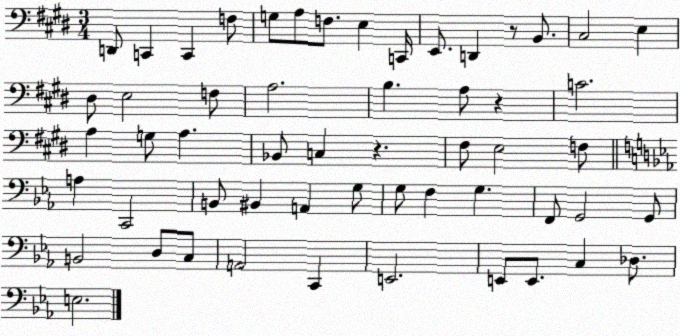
X:1
T:
M:3/4
L:1/8
K:E clef=bass
=D,, =C,,2 =C,,2 =F, | =G, A, =F,3/2 E,2 =C,,/2 | E,,3/2 =D,,2 z B,,3/2 | C,4 E,2 |
D, E,4 =F, | A,6 | B,3 A, z2 | =C6 |
A,2 =G, A,3 | _B,, =C,2 z3 | F, E,4 =F, ||
K:Eb clef=bass
=A,2 C,,4 | =B,, ^B,,2 =A,,2 G, | G, F,2 G,3 | F,, G,,4 G,, |
=B,,4 D, C, | =A,,4 C,,2 | =E,,6 | =E,, =E,,3/2 C,2 _D,3/2 |
=E,6 |]